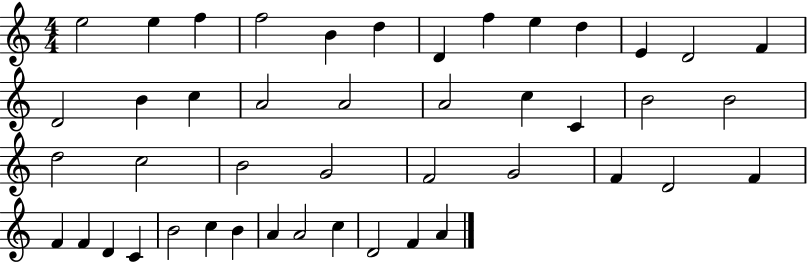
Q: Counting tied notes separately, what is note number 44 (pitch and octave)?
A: F4